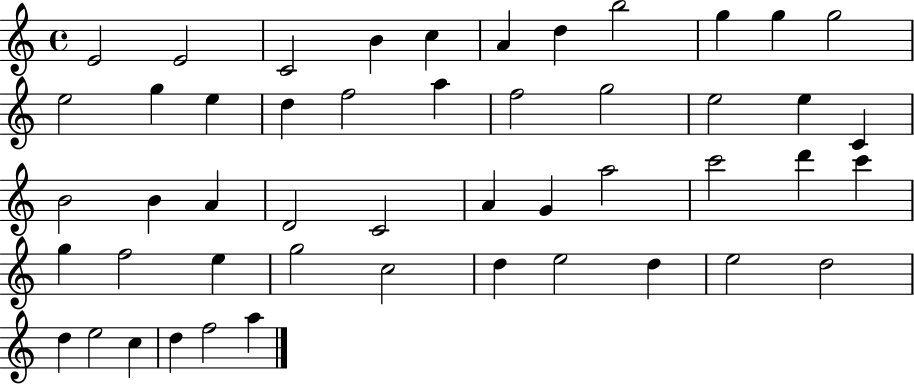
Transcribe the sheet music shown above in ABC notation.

X:1
T:
M:C
L:1/8
K:C
E4 E4 | C4 B2 c2 | A2 d2 b4 | g2 g2 g4 |
e4 g2 e2 | d2 f4 a2 | f4 g4 | e4 e2 C2 |
B4 B2 A2 | D4 C4 | A2 G2 a4 | c'4 d'2 c'2 |
g2 f4 e2 | g4 c4 | d2 e4 d2 | e4 d4 |
d2 e4 c2 | d2 f4 a2 |]